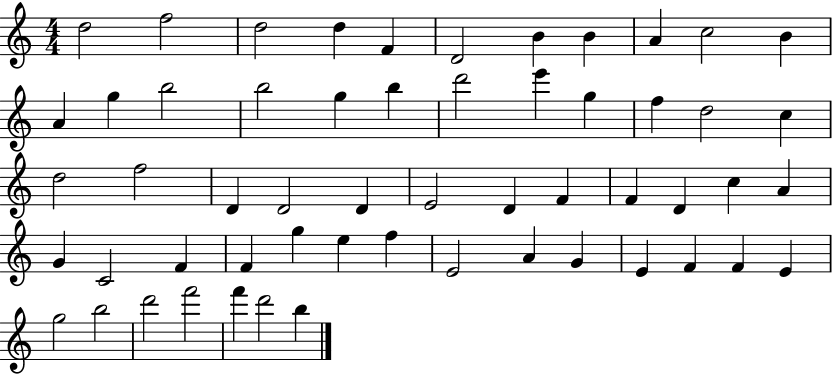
D5/h F5/h D5/h D5/q F4/q D4/h B4/q B4/q A4/q C5/h B4/q A4/q G5/q B5/h B5/h G5/q B5/q D6/h E6/q G5/q F5/q D5/h C5/q D5/h F5/h D4/q D4/h D4/q E4/h D4/q F4/q F4/q D4/q C5/q A4/q G4/q C4/h F4/q F4/q G5/q E5/q F5/q E4/h A4/q G4/q E4/q F4/q F4/q E4/q G5/h B5/h D6/h F6/h F6/q D6/h B5/q